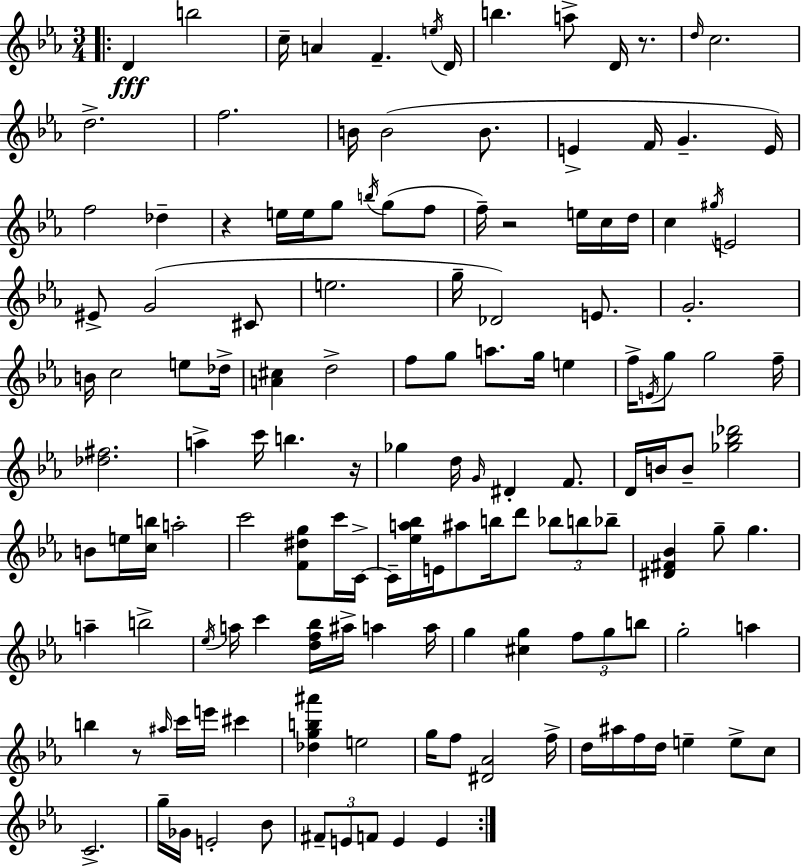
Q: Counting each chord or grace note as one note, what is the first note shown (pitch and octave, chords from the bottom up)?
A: D4